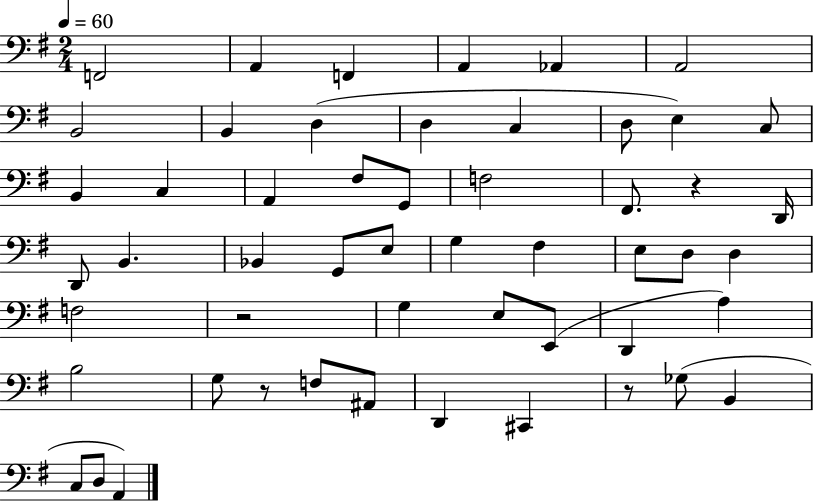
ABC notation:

X:1
T:
M:2/4
L:1/8
Q:1/4=60
K:G clef=bass
=F,,4 | A,,2 =F,,2 | A,,2 _A,,2 | A,,4 |
B,,4 | B,,2 (D,2 | D,2 C,2 | D, E,2) C, |
B,,2 C,2 | A,,2 F, G,, | =F,4 | F,,3/2 z2 D,,/2 |
D,, B,,3 | _B,,2 G,, E, | G,2 F,2 | E, D, D,2 |
=F,4 | z4 | G,2 E, (E,, | D,,2 A,2) |
B,4 | G, z =F, ^A,, | D,,2 ^C,,2 | z (_G, B,,2 |
C, D, A,,2) |]